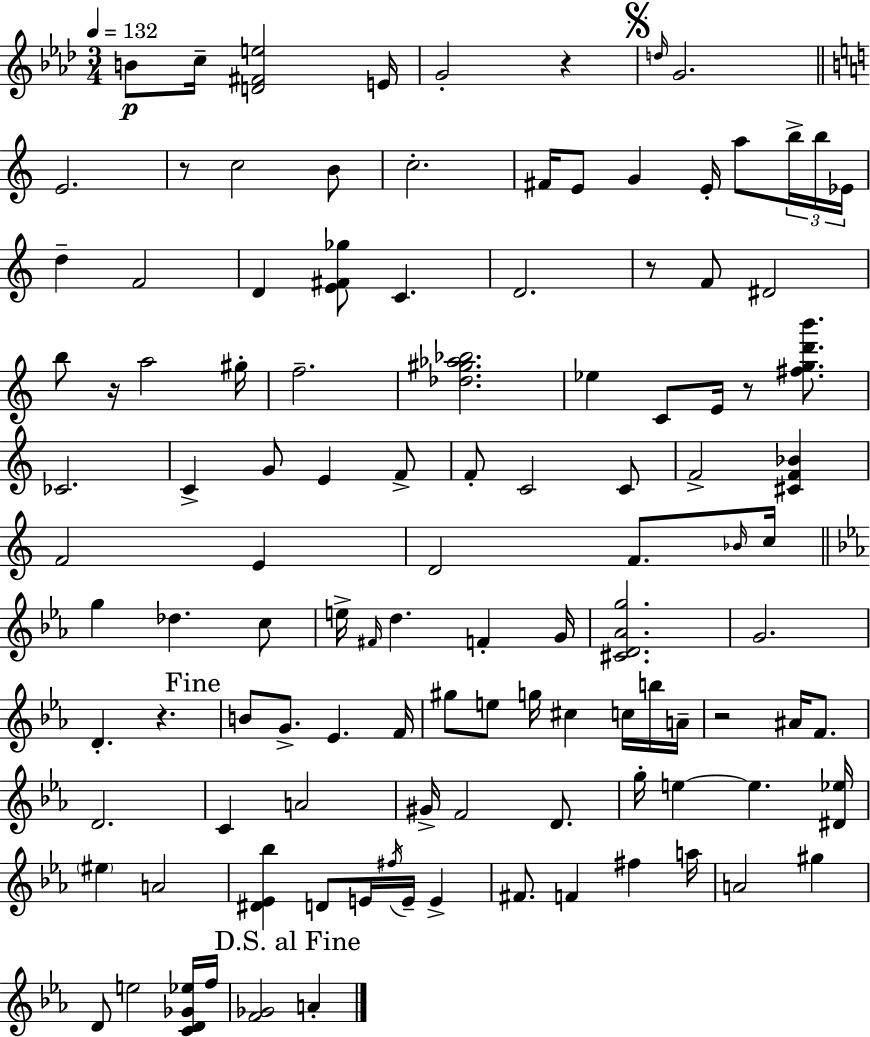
X:1
T:
M:3/4
L:1/8
Q:1/4=132
K:Fm
!p!=B !tenuto!c/2 [=D^F=e]4 =E/2 | .G4 z2 !segno!| {=d/2} G6 ||
K:Am
E6 | z c4 B | .c6 | ^F/2 E G2 .E/2 a (3!accent!b/2 b/2 _E/2 |
!tenuto!d2 F4 | D2 [E^F_g] C3 | D6 | z F ^D4 |
b z/2 a4 .^g/2 | !tenuto!f6 | [_d^g_a_b]6 | _e2 C =E/2 z [^fgd'b']3/2 |
_C6 | !accent!C2 G E2 !accent!F | .F C4 C | !accent!F4 [^CF_B]2 |
F4 E2 | D4 F3/2 {_B/2} c/2 ||
K:Eb
g2 _d3 c | !accent!=e/2 {^F/2} d3 .=F2 G/2 | [^CDAg]6 | G6 |
.D3 z3 "^Fine"| =B !accent!G3/2 E3 F/2 | ^g =e =g/2 ^c2 =c/2 =b/2 !tenuto!=A/2 | z4 ^A/2 F3/2 |
D6 | C2 =A4 | !accent!^G/2 F4 D3/2 | .g/2 =e2- =e3 [^D_e]/2 |
^e2 =A4 | [^DEb]2 =D =E/2 {/^f/2} !tenuto!=E/2 !accent!=E2 | ^F3/2 =F2 ^f2 =a/2 | =A4 ^g2 |
D =e4 [CD_G_e]/2 f/2 | [F_G]4 .=A2 "^D.S. al Fine"|]